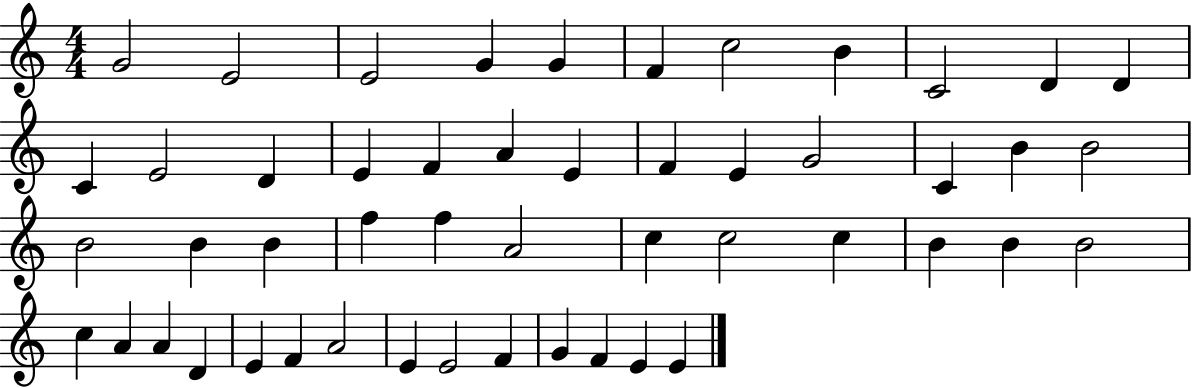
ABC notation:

X:1
T:
M:4/4
L:1/8
K:C
G4 E4 | E4 G2 G2 | F2 c4 B2 | C4 D2 D2 |
C2 E4 D2 | E2 F2 A2 E2 | F2 E2 G4 | C2 B2 B4 |
B4 B2 B2 | f2 f2 A4 | c2 c4 c2 | B2 B2 B4 |
c2 A2 A2 D2 | E2 F2 A4 | E2 E4 F2 | G2 F2 E2 E2 |]